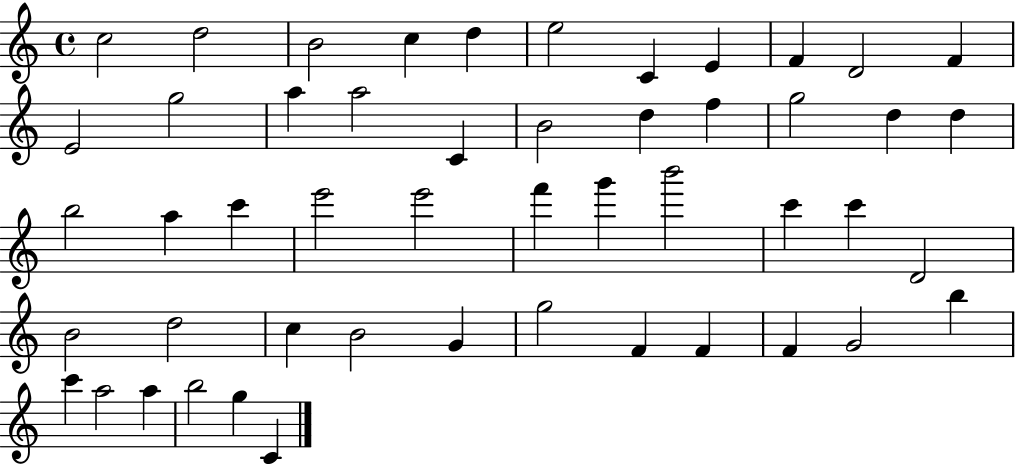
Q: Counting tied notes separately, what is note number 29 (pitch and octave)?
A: G6